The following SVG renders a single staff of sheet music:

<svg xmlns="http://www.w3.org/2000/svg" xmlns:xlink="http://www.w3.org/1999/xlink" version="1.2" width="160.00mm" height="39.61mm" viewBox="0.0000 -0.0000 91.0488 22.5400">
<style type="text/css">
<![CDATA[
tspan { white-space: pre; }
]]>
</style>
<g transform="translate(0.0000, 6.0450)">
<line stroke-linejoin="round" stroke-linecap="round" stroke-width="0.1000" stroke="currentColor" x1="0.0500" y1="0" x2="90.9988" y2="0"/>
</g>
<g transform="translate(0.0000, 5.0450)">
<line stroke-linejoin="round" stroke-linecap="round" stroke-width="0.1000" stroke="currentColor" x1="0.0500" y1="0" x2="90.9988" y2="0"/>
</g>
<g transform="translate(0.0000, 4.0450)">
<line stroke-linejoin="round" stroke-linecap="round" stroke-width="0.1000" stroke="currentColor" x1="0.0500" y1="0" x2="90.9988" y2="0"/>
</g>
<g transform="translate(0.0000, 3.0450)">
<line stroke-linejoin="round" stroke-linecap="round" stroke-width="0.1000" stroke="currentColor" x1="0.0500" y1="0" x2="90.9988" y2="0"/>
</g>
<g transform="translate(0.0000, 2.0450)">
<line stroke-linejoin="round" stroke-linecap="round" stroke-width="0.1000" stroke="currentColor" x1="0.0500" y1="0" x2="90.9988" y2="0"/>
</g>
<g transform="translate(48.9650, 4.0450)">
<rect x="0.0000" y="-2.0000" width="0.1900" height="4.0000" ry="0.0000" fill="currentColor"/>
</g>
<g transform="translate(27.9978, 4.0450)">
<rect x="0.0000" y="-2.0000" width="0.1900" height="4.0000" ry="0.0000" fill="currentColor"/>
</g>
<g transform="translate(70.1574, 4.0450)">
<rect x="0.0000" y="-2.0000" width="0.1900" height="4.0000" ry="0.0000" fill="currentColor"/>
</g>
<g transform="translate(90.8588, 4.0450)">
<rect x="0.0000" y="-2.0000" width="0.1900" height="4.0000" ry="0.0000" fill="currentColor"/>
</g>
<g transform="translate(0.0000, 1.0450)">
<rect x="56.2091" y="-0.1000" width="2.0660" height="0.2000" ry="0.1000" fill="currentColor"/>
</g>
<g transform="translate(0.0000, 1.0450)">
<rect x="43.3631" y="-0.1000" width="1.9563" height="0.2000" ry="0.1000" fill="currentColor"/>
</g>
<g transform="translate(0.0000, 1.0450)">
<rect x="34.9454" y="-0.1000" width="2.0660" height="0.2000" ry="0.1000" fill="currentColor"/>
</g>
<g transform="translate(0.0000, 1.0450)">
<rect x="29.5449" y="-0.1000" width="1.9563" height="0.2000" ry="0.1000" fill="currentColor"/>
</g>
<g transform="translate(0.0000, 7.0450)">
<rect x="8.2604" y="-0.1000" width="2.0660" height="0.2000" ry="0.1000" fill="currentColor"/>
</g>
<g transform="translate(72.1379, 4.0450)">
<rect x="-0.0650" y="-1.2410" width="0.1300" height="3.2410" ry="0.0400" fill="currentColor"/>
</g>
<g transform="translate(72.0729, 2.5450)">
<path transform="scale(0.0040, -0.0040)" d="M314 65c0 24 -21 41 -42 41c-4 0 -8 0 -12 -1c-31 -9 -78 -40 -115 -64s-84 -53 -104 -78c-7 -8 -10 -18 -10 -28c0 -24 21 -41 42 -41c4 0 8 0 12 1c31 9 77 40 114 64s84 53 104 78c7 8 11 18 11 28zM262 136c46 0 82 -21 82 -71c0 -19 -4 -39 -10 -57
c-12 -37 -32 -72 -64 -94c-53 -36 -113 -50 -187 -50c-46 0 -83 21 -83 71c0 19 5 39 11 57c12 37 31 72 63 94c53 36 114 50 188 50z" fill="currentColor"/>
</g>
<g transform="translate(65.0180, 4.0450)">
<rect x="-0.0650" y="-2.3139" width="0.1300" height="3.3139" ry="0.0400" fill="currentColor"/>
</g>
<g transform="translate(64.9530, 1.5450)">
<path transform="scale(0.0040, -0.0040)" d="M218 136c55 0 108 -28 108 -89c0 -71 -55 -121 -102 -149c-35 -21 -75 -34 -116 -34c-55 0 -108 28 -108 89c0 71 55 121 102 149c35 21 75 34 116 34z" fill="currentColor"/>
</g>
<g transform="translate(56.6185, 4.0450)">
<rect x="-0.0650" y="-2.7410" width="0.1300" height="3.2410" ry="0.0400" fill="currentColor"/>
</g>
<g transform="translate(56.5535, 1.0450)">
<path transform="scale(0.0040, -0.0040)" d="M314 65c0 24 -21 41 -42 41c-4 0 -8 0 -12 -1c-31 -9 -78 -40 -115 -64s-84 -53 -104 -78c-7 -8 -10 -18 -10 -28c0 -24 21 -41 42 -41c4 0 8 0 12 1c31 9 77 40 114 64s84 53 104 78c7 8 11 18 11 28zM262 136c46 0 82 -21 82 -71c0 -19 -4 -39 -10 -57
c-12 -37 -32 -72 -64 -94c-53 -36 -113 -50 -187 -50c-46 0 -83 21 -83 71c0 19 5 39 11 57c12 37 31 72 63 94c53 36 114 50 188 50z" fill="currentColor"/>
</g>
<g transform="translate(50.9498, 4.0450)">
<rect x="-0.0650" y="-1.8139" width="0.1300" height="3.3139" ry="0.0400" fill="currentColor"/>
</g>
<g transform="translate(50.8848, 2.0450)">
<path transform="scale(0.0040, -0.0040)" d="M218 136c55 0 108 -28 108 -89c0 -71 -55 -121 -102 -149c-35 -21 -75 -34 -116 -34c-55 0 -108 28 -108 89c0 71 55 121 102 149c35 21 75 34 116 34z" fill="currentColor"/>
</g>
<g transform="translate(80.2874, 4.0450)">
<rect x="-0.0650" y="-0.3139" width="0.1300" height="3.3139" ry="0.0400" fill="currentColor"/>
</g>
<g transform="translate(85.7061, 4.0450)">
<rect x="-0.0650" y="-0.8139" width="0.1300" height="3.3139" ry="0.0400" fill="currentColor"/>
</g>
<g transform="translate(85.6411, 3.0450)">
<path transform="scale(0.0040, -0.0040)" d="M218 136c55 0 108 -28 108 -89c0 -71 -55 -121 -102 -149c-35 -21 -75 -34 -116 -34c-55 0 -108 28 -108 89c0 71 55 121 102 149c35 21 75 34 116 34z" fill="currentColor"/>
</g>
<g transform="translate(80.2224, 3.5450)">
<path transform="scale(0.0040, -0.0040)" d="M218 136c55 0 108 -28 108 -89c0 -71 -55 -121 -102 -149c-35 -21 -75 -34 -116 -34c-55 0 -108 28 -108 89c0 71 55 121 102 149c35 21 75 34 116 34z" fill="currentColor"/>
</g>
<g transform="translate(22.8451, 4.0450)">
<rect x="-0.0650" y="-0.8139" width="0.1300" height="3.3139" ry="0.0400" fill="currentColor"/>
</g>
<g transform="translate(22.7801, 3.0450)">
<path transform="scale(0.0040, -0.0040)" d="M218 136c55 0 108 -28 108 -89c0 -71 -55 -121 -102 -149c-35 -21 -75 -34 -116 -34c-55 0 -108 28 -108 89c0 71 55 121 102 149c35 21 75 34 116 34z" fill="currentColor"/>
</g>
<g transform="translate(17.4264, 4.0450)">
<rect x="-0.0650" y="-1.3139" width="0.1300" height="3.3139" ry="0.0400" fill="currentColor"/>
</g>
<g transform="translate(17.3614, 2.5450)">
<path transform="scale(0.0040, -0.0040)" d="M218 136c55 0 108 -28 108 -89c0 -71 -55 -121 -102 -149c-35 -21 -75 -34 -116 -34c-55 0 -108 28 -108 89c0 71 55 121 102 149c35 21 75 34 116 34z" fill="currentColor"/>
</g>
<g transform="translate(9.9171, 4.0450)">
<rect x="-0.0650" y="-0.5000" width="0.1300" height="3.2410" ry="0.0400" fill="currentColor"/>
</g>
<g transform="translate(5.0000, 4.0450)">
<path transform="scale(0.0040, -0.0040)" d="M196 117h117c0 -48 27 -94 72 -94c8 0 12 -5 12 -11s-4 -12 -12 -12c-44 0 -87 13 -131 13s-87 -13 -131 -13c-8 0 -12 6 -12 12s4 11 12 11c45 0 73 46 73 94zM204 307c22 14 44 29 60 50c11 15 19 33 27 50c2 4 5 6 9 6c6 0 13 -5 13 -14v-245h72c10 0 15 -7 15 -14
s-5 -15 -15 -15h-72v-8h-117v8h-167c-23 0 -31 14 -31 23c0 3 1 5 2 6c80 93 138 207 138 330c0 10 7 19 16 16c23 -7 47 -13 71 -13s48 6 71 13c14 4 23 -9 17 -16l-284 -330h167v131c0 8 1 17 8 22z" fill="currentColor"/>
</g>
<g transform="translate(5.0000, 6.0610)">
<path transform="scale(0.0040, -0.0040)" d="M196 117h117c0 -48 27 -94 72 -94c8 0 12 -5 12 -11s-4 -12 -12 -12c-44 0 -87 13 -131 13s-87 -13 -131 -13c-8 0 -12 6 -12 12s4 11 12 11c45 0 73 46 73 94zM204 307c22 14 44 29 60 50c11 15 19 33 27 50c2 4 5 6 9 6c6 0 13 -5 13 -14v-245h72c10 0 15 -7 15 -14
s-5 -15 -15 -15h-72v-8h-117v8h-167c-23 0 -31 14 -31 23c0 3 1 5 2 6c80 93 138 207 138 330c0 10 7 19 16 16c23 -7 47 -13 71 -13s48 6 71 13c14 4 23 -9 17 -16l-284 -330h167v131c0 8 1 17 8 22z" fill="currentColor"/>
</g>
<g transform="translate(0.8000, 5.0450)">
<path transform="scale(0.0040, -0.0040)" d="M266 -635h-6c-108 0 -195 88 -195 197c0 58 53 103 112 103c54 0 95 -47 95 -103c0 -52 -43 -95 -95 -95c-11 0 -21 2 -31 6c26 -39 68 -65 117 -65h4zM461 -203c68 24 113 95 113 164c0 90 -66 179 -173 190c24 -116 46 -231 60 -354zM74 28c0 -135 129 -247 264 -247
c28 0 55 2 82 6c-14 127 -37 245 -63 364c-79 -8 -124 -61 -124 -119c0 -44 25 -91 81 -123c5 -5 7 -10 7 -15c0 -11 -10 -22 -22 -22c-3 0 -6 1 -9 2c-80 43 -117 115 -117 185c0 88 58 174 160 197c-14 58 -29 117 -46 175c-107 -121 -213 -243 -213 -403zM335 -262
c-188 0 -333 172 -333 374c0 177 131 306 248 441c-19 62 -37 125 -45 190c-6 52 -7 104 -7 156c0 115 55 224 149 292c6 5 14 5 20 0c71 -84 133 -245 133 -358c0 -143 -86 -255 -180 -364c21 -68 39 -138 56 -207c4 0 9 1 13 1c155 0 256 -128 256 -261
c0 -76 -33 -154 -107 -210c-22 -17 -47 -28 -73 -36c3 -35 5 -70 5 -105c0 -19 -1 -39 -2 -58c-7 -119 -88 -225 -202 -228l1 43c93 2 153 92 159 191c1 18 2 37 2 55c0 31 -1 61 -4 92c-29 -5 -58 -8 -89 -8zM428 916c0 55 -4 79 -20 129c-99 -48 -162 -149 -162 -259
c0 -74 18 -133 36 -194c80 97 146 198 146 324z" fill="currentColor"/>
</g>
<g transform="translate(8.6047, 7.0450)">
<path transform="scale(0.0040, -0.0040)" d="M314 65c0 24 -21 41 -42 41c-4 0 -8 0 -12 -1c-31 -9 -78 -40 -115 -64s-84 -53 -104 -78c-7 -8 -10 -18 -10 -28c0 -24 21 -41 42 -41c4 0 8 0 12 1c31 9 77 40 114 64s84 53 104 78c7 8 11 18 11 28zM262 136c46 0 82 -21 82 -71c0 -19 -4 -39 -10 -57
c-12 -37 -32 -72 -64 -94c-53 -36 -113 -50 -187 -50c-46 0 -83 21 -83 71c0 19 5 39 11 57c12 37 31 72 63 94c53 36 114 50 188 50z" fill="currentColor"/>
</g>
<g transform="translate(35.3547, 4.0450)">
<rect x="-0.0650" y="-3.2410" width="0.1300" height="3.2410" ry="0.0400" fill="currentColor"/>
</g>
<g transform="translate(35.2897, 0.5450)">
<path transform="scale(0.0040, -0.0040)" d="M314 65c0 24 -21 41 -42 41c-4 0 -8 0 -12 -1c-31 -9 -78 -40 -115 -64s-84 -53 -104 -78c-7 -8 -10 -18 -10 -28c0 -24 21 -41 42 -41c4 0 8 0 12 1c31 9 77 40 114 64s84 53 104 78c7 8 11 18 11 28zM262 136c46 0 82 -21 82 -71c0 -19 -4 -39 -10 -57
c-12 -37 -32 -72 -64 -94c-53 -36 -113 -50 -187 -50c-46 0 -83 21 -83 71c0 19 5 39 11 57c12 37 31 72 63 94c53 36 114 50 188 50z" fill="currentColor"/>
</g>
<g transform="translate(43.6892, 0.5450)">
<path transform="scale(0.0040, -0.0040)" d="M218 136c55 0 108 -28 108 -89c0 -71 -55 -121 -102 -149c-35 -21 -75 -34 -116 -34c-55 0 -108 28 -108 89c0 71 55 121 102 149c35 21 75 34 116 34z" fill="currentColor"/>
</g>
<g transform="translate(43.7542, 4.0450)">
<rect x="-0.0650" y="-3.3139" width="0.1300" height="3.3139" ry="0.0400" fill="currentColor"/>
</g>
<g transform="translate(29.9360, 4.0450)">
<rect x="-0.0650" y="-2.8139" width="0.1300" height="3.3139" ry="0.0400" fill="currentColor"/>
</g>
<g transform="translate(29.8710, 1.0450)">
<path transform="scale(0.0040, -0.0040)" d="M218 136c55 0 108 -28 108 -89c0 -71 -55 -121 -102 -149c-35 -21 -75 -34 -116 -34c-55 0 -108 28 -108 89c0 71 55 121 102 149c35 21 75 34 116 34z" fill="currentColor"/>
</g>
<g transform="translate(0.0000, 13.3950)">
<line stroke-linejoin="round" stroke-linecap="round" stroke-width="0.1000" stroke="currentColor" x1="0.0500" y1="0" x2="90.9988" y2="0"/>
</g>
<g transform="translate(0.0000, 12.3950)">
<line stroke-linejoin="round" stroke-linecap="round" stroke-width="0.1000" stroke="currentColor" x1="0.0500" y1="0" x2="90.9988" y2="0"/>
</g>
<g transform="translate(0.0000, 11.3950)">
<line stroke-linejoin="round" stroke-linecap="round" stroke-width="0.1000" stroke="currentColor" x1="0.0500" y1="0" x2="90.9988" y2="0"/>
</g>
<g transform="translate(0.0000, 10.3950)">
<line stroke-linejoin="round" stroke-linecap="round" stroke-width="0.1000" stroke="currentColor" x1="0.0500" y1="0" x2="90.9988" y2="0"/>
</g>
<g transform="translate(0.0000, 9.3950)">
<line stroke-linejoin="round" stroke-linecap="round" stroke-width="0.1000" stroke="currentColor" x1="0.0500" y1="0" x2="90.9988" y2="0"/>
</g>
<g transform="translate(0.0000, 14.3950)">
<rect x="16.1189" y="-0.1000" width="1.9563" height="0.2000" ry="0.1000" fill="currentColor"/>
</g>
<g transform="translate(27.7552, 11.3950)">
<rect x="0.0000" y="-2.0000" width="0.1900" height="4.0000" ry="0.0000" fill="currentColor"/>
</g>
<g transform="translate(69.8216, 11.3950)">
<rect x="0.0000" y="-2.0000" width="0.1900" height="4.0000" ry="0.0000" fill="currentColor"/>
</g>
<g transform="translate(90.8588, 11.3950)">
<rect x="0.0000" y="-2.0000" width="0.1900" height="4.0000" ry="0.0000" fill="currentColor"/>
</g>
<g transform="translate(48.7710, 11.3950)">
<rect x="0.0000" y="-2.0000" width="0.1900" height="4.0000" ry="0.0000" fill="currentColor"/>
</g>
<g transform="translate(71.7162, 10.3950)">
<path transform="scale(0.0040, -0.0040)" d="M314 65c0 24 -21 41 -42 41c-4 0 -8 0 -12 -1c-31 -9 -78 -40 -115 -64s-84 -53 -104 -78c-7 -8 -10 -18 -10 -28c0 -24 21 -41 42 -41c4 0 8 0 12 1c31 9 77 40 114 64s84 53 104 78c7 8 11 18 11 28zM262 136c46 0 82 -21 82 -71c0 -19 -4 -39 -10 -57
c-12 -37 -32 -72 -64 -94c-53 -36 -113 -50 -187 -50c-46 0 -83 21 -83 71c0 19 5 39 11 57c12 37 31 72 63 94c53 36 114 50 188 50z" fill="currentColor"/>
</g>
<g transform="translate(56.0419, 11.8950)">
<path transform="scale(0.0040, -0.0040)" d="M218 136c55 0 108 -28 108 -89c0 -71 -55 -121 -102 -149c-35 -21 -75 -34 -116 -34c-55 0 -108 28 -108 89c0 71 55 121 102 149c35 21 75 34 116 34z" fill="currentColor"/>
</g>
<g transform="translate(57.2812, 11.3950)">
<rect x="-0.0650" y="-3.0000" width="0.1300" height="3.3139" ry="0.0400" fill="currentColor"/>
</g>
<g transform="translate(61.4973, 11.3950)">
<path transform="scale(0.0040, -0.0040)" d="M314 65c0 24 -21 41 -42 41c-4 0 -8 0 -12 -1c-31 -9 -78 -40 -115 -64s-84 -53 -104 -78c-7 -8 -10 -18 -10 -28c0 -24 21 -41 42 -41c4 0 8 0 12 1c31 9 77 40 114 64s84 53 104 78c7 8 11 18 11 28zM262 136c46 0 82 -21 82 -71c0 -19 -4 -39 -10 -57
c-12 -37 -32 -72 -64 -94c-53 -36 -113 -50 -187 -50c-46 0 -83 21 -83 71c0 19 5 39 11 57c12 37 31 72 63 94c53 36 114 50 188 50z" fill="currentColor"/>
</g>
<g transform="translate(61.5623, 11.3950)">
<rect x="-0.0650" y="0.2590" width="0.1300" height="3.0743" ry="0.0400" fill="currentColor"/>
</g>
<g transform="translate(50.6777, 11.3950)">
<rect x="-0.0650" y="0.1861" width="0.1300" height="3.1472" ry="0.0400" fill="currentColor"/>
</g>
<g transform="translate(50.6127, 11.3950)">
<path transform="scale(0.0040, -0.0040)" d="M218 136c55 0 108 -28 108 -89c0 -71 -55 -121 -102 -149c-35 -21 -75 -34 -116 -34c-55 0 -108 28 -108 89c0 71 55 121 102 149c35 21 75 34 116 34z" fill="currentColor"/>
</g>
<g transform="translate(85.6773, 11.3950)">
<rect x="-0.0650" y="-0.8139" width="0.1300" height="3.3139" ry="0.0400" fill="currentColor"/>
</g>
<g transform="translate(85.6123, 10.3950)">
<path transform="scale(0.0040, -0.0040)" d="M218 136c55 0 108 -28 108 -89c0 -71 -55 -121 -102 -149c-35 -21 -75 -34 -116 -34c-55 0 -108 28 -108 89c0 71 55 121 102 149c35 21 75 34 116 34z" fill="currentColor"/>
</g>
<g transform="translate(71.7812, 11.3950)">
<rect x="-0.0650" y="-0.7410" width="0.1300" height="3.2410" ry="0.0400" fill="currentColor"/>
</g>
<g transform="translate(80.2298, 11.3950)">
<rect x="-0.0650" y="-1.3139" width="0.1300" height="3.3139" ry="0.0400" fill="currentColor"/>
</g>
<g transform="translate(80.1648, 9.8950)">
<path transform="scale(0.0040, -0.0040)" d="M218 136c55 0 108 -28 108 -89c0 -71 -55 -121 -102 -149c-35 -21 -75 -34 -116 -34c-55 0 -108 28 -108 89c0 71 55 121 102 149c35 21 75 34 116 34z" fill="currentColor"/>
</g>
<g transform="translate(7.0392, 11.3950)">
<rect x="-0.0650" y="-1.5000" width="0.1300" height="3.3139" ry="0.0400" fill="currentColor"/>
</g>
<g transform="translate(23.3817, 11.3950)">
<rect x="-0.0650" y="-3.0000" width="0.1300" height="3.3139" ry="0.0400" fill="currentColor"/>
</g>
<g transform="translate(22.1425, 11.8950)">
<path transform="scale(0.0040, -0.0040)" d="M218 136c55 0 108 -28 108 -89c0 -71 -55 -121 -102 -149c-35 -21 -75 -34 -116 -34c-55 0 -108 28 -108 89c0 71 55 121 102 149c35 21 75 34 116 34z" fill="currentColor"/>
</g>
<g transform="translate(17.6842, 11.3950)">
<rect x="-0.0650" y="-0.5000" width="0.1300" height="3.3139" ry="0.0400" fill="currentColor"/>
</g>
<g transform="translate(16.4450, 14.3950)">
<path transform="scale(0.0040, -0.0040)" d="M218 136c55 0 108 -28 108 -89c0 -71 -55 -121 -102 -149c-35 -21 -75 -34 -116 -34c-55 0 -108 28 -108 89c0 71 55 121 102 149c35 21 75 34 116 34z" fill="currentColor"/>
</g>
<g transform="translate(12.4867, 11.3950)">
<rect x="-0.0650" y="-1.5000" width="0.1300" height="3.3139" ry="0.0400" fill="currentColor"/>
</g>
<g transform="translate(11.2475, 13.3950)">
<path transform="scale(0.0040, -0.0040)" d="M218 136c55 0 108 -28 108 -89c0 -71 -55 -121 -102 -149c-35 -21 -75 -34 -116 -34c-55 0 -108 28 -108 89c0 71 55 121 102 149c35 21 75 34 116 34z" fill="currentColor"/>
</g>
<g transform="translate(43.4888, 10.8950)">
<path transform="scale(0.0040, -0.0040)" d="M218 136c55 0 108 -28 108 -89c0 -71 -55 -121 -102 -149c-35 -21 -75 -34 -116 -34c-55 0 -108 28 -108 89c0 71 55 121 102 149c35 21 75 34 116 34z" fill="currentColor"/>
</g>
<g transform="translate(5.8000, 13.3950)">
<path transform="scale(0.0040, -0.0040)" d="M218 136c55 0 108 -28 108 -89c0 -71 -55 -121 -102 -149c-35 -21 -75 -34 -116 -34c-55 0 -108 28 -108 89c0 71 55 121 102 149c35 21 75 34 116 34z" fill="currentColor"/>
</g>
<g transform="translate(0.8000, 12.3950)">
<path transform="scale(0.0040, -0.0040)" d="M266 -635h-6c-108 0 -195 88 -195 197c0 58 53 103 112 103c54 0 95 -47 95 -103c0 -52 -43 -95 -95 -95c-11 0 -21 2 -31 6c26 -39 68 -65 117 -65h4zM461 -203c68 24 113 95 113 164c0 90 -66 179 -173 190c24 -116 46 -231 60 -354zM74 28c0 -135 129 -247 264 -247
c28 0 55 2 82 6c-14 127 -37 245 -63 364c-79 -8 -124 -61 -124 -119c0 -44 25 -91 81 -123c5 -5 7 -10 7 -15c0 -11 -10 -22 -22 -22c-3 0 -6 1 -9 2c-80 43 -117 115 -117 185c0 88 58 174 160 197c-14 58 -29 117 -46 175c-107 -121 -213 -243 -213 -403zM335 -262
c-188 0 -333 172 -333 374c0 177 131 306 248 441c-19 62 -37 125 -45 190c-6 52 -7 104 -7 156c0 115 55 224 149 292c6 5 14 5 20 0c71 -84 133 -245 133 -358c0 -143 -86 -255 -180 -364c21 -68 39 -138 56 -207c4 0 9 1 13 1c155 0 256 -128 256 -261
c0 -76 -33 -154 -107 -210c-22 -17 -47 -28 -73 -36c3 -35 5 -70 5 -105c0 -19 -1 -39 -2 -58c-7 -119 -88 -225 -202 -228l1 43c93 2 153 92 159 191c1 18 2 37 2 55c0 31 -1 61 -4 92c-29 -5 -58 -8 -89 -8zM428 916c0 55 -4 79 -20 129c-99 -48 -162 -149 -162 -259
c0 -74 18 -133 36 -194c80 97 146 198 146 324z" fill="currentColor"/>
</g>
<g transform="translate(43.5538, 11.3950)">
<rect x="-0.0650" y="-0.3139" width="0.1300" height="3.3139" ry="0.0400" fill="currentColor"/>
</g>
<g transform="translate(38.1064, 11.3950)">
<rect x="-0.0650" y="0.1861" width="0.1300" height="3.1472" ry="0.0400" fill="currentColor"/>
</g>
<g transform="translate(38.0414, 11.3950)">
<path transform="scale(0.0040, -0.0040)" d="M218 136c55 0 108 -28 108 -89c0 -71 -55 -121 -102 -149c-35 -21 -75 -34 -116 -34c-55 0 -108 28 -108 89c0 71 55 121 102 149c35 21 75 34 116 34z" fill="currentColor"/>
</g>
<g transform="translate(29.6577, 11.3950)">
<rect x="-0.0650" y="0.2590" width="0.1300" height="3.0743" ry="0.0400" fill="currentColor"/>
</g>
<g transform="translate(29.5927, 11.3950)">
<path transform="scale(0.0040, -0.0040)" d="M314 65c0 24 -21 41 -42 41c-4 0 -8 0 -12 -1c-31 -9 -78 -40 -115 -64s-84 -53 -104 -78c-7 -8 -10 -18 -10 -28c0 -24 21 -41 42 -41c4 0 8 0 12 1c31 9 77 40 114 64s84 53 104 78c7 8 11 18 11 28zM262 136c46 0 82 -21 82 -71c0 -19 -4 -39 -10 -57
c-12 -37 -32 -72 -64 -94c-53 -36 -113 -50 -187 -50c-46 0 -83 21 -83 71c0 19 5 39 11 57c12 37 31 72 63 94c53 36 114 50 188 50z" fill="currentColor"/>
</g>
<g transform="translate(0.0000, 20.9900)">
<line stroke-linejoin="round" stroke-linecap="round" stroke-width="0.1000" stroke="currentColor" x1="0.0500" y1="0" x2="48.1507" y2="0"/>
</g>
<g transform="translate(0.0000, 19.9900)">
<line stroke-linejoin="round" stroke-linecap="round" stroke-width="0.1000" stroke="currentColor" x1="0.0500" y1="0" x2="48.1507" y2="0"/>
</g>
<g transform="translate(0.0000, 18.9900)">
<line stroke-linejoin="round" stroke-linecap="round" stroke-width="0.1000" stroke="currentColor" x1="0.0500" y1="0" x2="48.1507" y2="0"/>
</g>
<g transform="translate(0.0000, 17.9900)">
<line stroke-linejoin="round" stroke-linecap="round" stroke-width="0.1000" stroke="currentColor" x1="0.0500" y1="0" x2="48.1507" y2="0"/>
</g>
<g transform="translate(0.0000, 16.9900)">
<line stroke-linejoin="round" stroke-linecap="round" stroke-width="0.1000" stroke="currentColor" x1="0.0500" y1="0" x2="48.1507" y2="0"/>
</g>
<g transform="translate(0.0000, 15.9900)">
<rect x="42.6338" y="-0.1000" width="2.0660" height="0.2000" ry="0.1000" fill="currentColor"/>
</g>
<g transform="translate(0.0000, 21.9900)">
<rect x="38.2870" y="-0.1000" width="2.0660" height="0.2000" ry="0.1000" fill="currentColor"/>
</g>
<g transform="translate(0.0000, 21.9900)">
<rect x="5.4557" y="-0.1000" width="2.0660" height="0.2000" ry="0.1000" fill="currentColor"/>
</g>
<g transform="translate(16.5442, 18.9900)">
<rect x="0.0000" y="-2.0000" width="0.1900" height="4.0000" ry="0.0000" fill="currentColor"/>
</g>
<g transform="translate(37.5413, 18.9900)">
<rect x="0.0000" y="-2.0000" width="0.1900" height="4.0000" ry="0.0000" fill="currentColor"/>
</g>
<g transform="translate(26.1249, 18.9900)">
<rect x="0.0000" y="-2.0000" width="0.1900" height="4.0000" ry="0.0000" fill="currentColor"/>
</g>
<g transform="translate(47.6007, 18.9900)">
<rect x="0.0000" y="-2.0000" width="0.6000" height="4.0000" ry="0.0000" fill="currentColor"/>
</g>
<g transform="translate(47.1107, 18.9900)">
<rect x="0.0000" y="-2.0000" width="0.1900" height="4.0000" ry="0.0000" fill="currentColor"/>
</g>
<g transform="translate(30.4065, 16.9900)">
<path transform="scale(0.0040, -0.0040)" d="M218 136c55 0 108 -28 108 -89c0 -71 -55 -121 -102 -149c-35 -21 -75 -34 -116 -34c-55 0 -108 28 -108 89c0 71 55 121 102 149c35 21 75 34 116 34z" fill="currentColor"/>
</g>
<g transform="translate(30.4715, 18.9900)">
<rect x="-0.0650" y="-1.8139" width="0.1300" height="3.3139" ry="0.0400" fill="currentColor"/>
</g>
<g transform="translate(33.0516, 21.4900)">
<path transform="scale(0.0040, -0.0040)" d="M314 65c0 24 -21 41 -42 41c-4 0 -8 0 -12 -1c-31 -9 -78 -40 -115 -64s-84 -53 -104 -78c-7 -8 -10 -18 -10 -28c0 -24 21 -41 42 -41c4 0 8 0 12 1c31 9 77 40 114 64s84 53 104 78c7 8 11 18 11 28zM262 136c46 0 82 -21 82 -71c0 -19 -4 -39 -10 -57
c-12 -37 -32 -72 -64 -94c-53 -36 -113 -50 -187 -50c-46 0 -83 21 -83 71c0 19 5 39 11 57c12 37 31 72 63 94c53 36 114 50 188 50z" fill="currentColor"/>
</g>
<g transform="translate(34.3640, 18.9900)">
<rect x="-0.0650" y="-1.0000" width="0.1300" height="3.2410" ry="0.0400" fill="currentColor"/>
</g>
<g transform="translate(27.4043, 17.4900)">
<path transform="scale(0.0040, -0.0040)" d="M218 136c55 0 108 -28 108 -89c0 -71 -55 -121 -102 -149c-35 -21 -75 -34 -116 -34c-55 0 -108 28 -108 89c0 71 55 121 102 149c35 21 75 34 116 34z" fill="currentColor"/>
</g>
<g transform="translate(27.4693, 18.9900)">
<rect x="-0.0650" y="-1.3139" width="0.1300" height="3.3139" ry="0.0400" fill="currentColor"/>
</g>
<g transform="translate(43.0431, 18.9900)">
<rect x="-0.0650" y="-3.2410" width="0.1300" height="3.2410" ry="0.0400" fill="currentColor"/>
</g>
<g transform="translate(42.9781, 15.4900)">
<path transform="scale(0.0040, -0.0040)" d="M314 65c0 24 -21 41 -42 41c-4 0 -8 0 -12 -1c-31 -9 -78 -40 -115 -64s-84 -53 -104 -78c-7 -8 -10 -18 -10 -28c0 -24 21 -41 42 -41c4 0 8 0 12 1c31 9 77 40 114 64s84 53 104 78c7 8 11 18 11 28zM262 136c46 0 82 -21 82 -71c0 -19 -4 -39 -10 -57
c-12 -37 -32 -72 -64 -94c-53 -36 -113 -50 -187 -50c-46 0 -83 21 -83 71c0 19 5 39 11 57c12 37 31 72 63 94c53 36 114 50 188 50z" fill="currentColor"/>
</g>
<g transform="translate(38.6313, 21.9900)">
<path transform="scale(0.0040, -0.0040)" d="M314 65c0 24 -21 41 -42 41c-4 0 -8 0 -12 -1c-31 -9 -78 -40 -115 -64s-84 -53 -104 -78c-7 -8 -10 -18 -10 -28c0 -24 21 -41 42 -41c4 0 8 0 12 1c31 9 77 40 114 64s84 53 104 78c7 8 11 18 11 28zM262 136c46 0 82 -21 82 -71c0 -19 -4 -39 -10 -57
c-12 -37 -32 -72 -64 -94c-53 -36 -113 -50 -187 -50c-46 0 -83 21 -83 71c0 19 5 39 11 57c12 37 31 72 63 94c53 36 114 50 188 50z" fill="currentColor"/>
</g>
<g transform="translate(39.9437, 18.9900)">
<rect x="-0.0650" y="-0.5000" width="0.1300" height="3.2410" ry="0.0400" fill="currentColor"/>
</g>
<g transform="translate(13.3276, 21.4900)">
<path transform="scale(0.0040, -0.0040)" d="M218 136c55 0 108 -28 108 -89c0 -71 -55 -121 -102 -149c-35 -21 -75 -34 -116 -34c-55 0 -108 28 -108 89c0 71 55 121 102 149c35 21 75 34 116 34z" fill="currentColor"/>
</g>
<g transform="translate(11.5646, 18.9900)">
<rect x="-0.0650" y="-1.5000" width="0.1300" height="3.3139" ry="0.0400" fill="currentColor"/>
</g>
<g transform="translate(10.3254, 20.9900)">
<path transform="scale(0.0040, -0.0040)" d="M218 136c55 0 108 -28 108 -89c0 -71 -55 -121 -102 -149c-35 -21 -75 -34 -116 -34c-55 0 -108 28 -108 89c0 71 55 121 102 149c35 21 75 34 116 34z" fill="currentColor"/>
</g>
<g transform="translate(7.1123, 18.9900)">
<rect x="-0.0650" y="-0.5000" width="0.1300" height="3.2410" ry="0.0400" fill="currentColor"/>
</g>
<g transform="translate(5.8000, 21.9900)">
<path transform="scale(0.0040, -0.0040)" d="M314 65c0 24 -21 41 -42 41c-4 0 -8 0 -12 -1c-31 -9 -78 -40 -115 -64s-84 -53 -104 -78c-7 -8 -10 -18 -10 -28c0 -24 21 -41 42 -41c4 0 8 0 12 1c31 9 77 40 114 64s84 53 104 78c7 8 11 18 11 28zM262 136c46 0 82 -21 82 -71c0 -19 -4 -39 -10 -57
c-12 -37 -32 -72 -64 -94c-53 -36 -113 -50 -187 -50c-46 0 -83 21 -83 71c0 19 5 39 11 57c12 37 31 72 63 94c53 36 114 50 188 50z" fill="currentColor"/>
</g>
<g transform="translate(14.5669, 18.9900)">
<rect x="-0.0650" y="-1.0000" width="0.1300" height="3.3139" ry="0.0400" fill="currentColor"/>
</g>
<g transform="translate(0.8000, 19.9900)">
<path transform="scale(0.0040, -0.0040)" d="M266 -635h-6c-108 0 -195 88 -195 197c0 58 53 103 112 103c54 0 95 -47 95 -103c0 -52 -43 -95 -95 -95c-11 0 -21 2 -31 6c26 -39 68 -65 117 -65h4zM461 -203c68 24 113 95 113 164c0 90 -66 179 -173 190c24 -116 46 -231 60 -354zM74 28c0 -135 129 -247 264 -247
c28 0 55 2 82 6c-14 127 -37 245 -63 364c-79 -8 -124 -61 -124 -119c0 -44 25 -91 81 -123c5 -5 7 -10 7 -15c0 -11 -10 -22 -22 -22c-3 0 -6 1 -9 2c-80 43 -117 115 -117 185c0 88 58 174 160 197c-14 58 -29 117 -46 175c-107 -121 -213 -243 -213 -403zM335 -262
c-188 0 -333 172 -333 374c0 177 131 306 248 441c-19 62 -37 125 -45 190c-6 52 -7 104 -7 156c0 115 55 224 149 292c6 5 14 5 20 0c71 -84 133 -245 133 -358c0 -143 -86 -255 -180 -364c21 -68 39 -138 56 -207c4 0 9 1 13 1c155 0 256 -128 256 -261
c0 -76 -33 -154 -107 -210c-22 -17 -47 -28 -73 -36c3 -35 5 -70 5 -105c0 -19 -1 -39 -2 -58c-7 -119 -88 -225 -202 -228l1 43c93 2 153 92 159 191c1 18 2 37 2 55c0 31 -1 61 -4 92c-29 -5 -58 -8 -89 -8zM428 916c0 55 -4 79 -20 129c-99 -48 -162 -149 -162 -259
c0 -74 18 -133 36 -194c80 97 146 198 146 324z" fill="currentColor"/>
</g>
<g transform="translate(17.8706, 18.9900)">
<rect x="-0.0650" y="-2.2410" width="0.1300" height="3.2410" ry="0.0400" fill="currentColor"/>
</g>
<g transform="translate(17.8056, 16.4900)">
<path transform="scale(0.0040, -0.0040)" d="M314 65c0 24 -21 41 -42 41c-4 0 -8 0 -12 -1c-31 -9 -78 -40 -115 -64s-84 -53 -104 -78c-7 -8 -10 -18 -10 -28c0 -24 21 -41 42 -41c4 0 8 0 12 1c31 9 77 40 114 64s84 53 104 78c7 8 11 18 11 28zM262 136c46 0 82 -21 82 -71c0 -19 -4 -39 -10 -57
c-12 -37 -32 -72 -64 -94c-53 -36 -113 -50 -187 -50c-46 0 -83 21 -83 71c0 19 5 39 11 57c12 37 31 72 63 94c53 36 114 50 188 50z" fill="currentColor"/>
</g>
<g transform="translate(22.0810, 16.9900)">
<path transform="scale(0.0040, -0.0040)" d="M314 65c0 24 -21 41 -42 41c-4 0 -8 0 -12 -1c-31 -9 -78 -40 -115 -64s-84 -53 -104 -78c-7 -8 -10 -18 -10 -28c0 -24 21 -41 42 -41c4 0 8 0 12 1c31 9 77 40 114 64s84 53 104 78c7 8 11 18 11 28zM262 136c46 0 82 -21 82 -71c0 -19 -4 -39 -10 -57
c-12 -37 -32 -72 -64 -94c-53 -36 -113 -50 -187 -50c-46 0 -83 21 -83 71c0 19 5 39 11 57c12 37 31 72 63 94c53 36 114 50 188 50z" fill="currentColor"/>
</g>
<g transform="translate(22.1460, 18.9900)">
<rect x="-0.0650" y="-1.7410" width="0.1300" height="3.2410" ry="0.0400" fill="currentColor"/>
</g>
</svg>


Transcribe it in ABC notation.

X:1
T:
M:4/4
L:1/8
K:C
C4 e2 d2 | a2 b4 b2 | f2 a4 g2 | e4 c2 d2 |
E2 E2 C2 A2 | B4 B2 c2 | B2 A2 B4 | d4 e2 d2 |
C4 E2 D2 | g4 f4 | e2 f2 D4 | C4 b4 |]